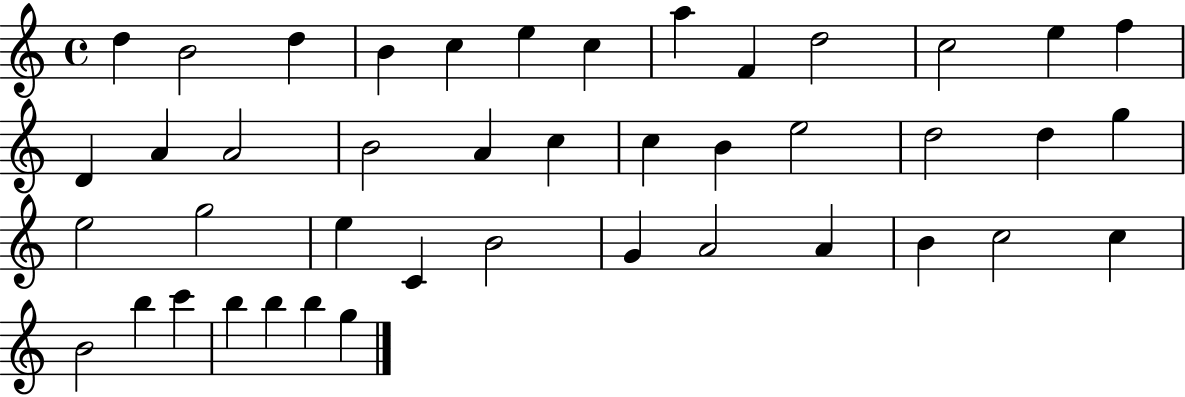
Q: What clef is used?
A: treble